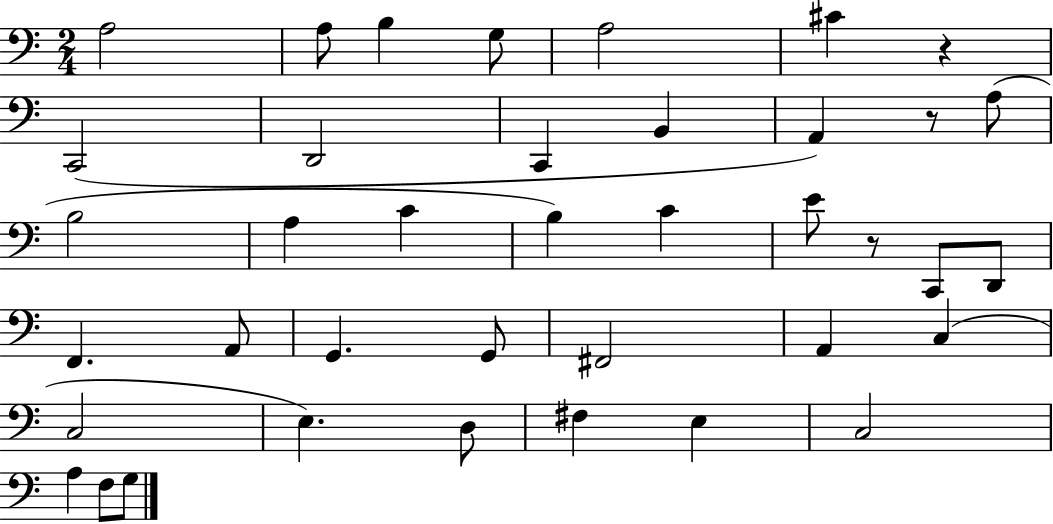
{
  \clef bass
  \numericTimeSignature
  \time 2/4
  \key c \major
  a2 | a8 b4 g8 | a2 | cis'4 r4 | \break c,2( | d,2 | c,4 b,4 | a,4) r8 a8( | \break b2 | a4 c'4 | b4) c'4 | e'8 r8 c,8 d,8 | \break f,4. a,8 | g,4. g,8 | fis,2 | a,4 c4( | \break c2 | e4.) d8 | fis4 e4 | c2 | \break a4 f8 g8 | \bar "|."
}